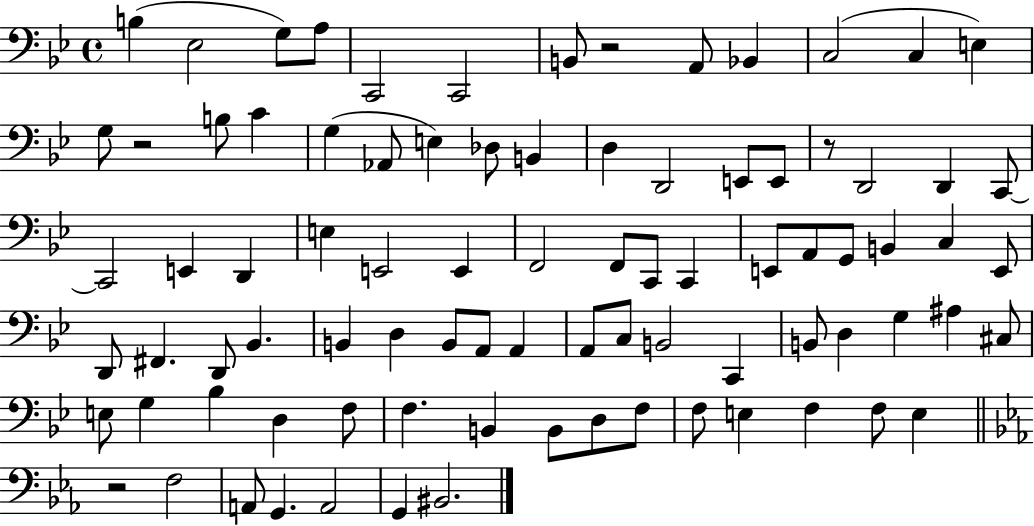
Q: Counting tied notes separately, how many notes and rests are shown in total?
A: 86